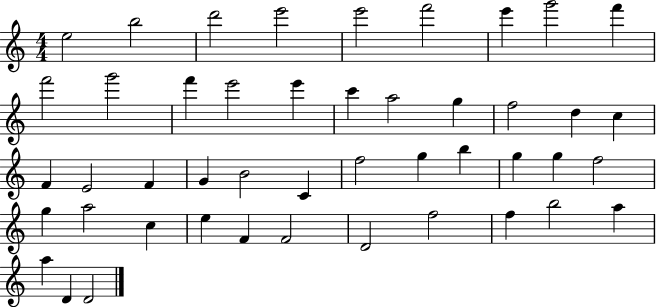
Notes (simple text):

E5/h B5/h D6/h E6/h E6/h F6/h E6/q G6/h F6/q F6/h G6/h F6/q E6/h E6/q C6/q A5/h G5/q F5/h D5/q C5/q F4/q E4/h F4/q G4/q B4/h C4/q F5/h G5/q B5/q G5/q G5/q F5/h G5/q A5/h C5/q E5/q F4/q F4/h D4/h F5/h F5/q B5/h A5/q A5/q D4/q D4/h